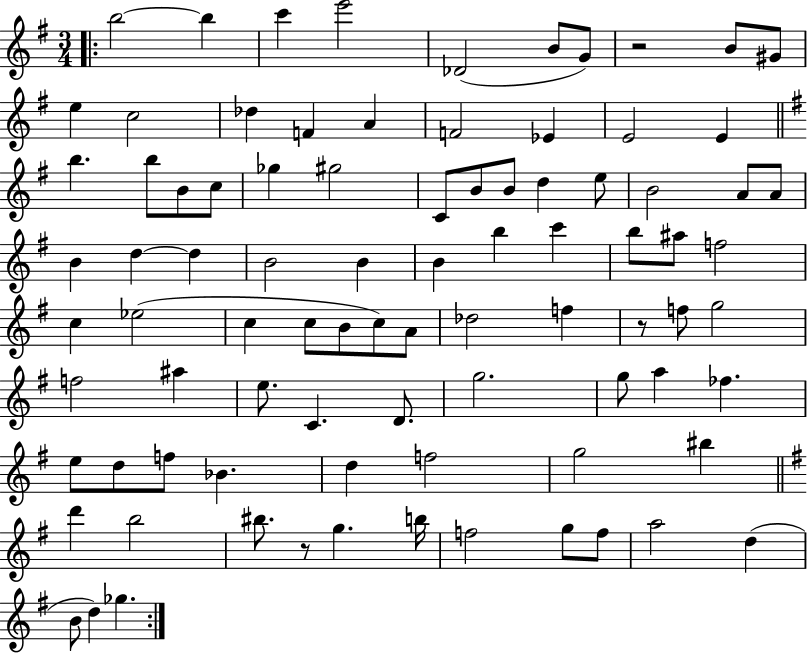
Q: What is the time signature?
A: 3/4